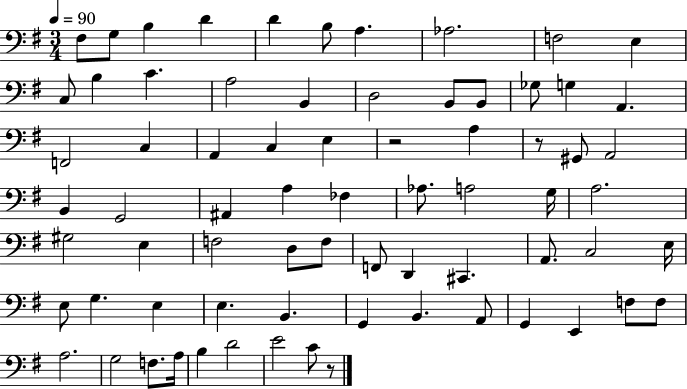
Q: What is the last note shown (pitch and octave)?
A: C4